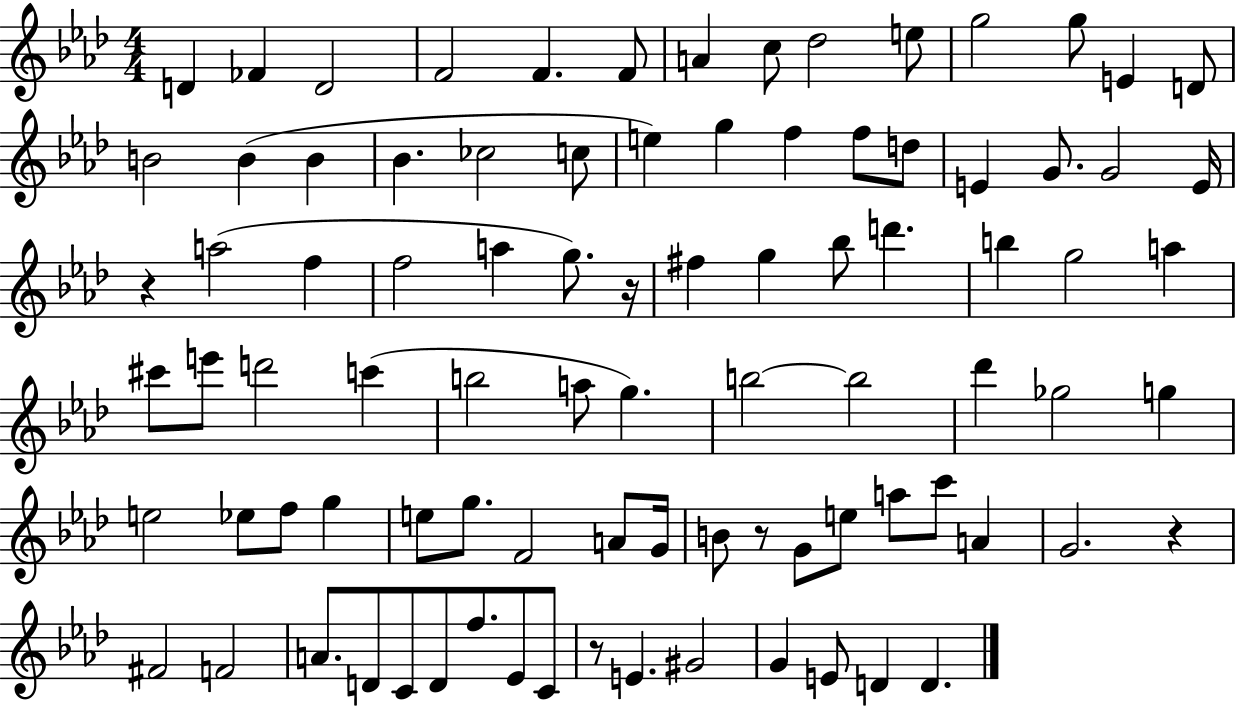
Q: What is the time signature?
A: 4/4